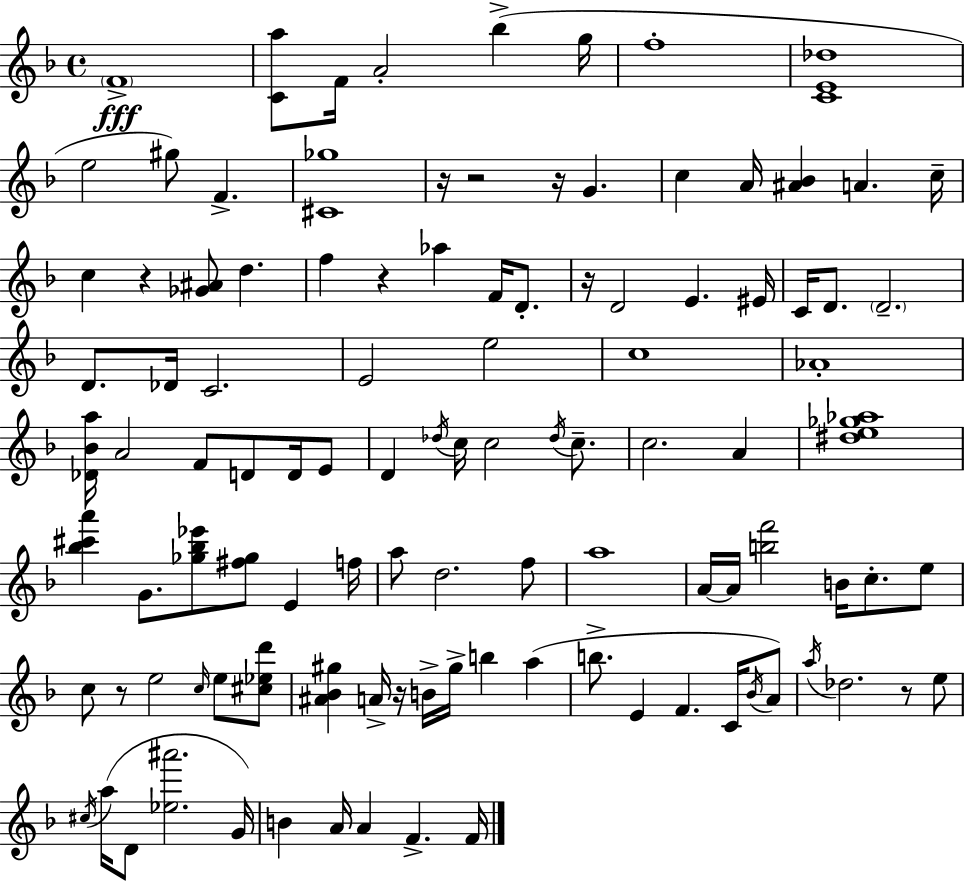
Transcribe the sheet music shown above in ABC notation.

X:1
T:
M:C
L:1/8
K:Dm
!fff!!accent!F8 | [Ca] F/2 .A4 (!accent!b2 g/2 | .f8 | [CE_d]8 |
e4 ^g) !accent!F3 | [^C_g]8 | z/2 z4 z/2 G3 | c2 A/2 [^AB]2 =A3 !tenuto!c/2 |
c2 z2 [_G^A] d3 | f2 z2 _a2 F/2 .D3/2 | z/2 D4 E3 ^E/2 | C/2 D3/2 !tenuto!D6 |
D3/2 _D/2 C6 | E4 e4 | c8 | ._A8 |
[_DBa]/2 A4 F =D =D/2 E | D2 {/_d/2} c/2 c4 {/_d/2} !tenuto!c3/2 | c6 A2 | [^de_g_a]8 |
[b^c'a']2 G3/2 [_gb_e'] [^f_g] =E2 =f/2 | a d6 f | a8 | A/2- A/2 [=bf']4 =B/2 .c3/2 e |
c z e4 {c/2} e [^c_ed'] | [^AB^g]2 !accent!=A/2 z/2 !accent!=B/2 !accent!^g/2 =b2 (=a2 | !accent!=b3/2 E2 F3 C/2 {/_B/2} A) | {/a/2} _d6 z e |
{/^c/2} (a/2 D [_e^a']6 G/2) | =B2 A/2 A2 !accent!F3 F/2 |]